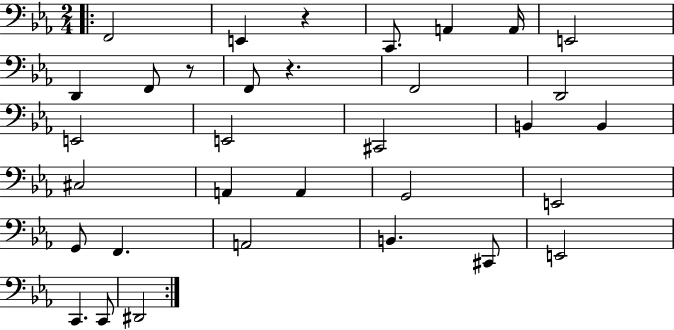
{
  \clef bass
  \numericTimeSignature
  \time 2/4
  \key ees \major
  \repeat volta 2 { \bar ".|:" f,2 | e,4 r4 | c,8. a,4 a,16 | e,2 | \break d,4 f,8 r8 | f,8 r4. | f,2 | d,2 | \break e,2 | e,2 | cis,2 | b,4 b,4 | \break cis2 | a,4 a,4 | g,2 | e,2 | \break g,8 f,4. | a,2 | b,4. cis,8 | e,2 | \break c,4. c,8 | dis,2 | }
}